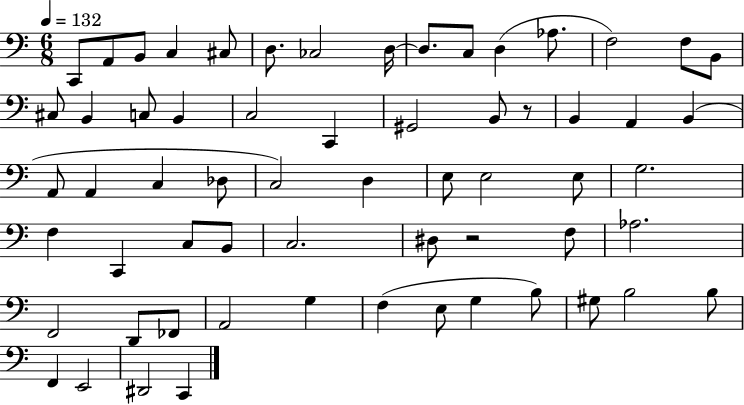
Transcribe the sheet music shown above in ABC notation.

X:1
T:
M:6/8
L:1/8
Q:1/4=132
K:C clef=bass
C,, A,, B,, C,2 ^C, | D,3/2 _C,4 D,/2- | D,3/2 C, (D,2 _A,3/2 | F,4) F, B,, |
^C, B,,2 =C, B,,2 | C,4 C,,2 | ^G,,4 B,, z | B,,2 A,,2 (B,,2 |
A,, A,,2 C,2 _D, | C,4) D,2 | E, E,4 E, | G,6 |
F,2 C,,2 C, B,, | C,6 | ^D, z4 F, | _A,6 |
F,,4 D,, _F,, | A,,4 G,2 | (F,2 E, G,2 B,) | ^G, B,4 B, |
F,,2 E,,4 | ^D,,4 C,,2 |]